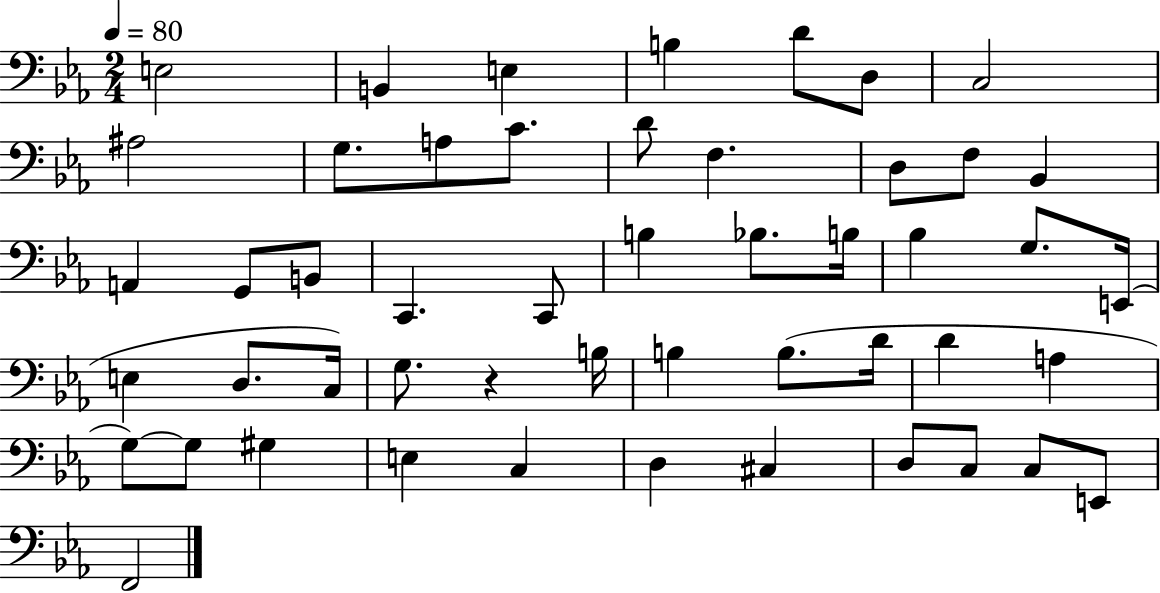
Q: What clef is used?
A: bass